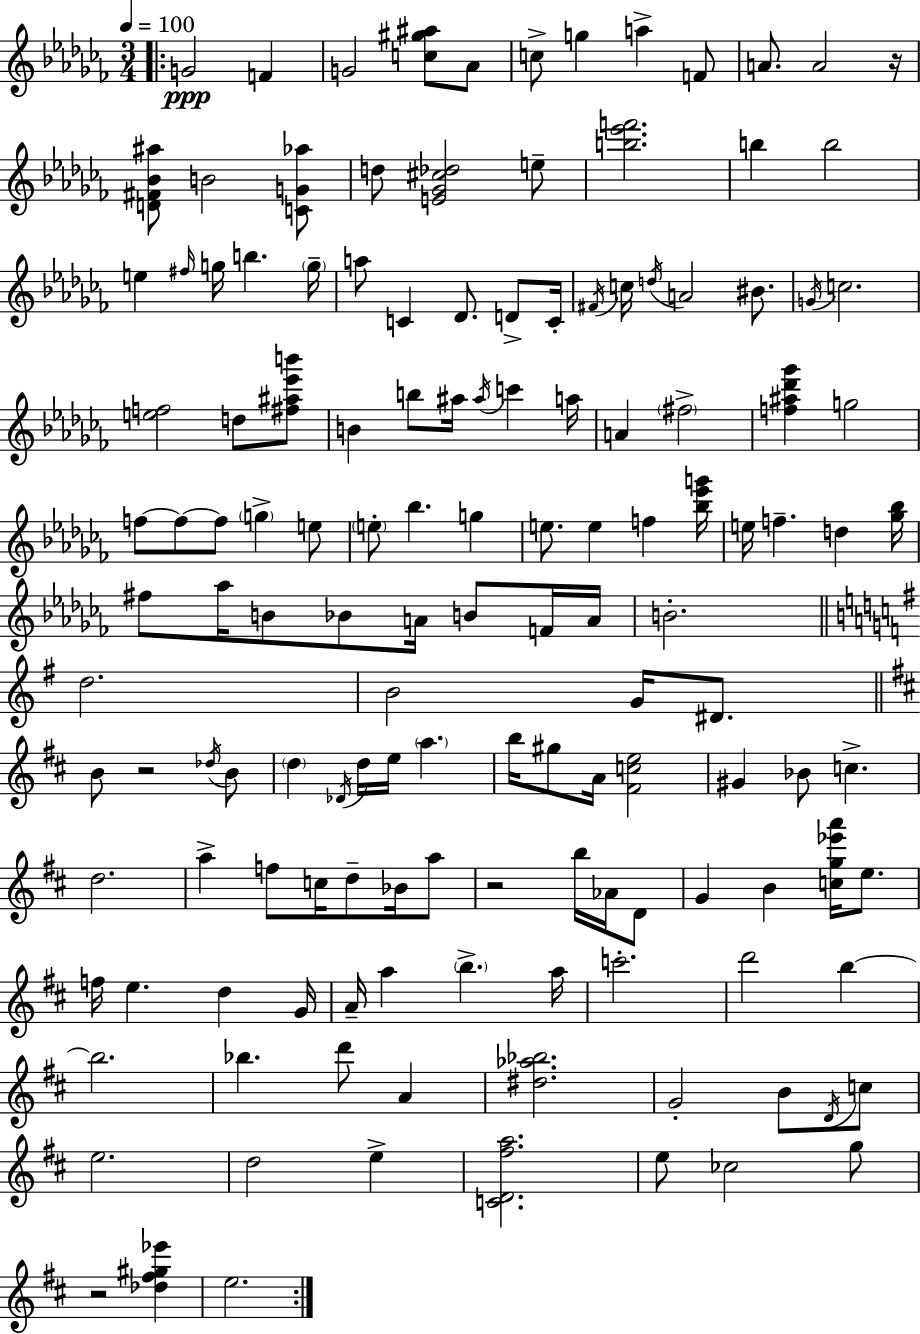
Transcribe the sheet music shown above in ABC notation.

X:1
T:
M:3/4
L:1/8
Q:1/4=100
K:Abm
|: !ppp!=G4 =F2 | =G4 [=c^g^a] _A | !accent!=c =g2 !accent!=a2 =F | =A3/2 =A4 z/2 |
[=D^FB^a] =B4 [=C=G_a] | =d [=EG^c_d]4 !tenuto!=e | [=be'=f']6 | =b2 =b4 |
=e2 {^f/2} =g/2 =b3 !tenuto!=g/2 | =a =C2 D3/2 !accent!=D .=C/2 | {/^F/2} =c/2 {/=d/2} =A4 ^B3/2 | {/=G/2} =c6 |
[=e=f]4 =d [^f^a_e'=b'] | =B2 =b ^a/2 {/^a/2} =c'2 =a/2 | =A2 !accent!^f4 | [=f^ad'g']2 =g4 |
=f- =f- =f !accent!=g2 =e | .=e b3 =g2 | =e3/2 =e2 =f2 [b_e'=g']/2 | =e/2 !tenuto!=f3 =d2 [gb]/2 |
^f a/2 =B _B =A/2 =B =F/2 =A/2 | .=B6 ||
K:Em
d6 | B4 G/2 ^D3/2 ||
K:D
B z4 {/_d/2} B | d2 {/_D/2} =d/2 e/2 a3 | b/2 ^g A/2 [F=ce]4 | ^G2 _B !accent!=c3 |
d6 | !accent!a2 =f =c/2 !tenuto!d _B/2 a | z4 b/2 _A/2 D | G2 B2 [=cg_e'a']/2 =e3/2 |
=f/2 e3 d2 G/2 | !tenuto!A/2 a2 !accent!b3 a/2 | .=c'6 | d'4 b2- |
b6 | _b3 d' A2 | [^d_a_b]6 | .G4 B {/D/2} =c |
e6 | d4 !accent!e2 | [=CDfa]6 | e _c4 g |
z4 [_df^g_e']2 | e6 :|